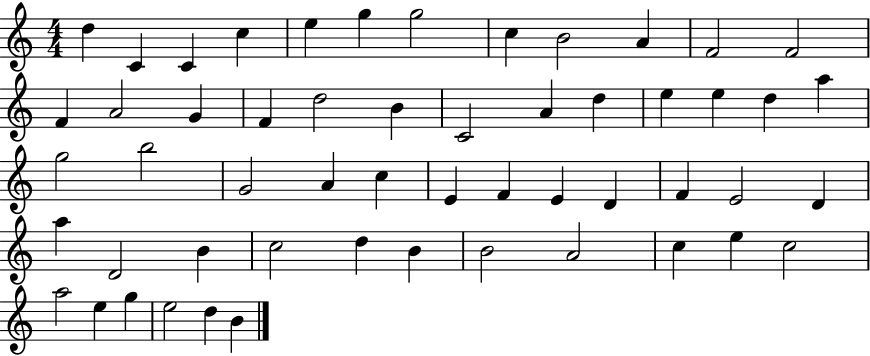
X:1
T:
M:4/4
L:1/8
K:C
d2 C2 C2 c2 | e2 g2 g4 | c2 B4 A2 | F4 F4 |
F2 A4 G2 | F2 d4 B2 | C4 A2 d2 | e2 e2 d2 a2 |
g4 b4 | G4 A2 c2 | E2 F2 E2 D2 | F2 E4 D2 |
a2 D4 B2 | c4 d2 B2 | B4 A4 | c2 e2 c4 |
a4 e2 g2 | e4 d2 B2 |]